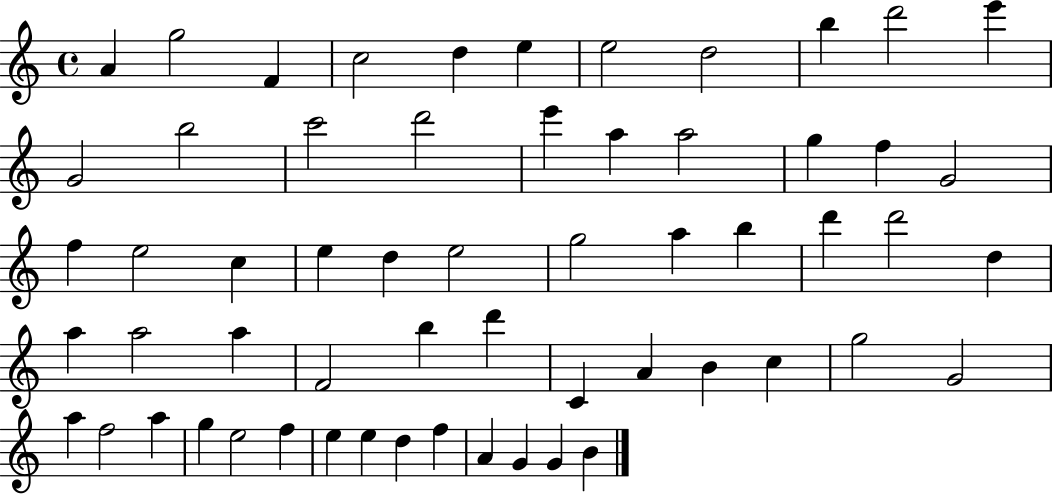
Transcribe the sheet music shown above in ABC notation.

X:1
T:
M:C
L:1/8
K:C
A2 g4 F2 | c4 d2 e2 | e4 d4 | b2 d'4 e'2 |
G4 b4 | c'4 d'4 | e'2 a2 a4 | g2 f2 G4 |
f2 e4 c2 | e2 d2 e4 | g4 a2 b2 | d'2 d'4 d2 |
a2 a4 a2 | F4 b2 d'2 | C2 A2 B2 c2 | g4 G4 |
a2 f4 a2 | g2 e4 f2 | e2 e2 d2 f2 | A2 G2 G2 B2 |]